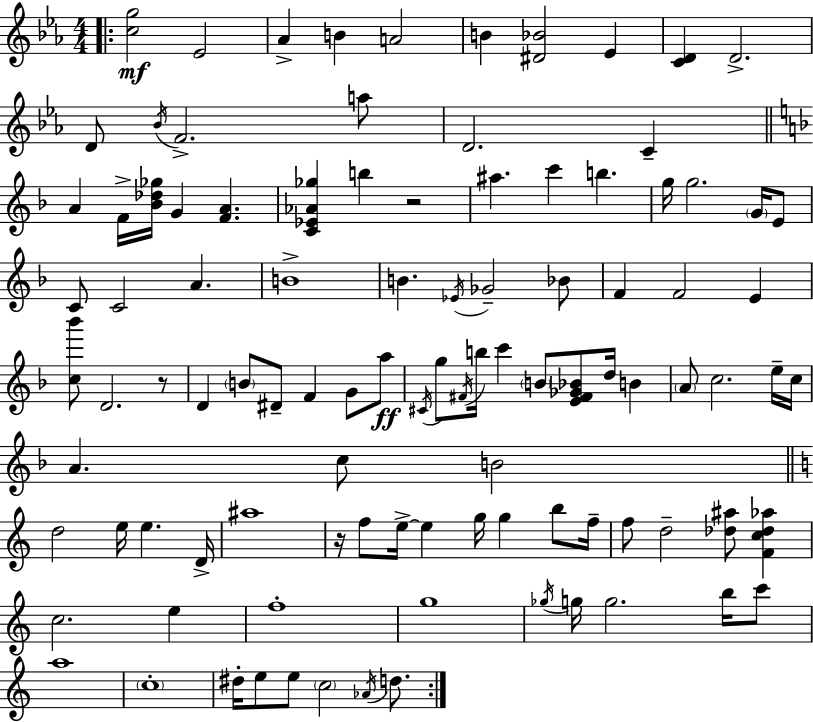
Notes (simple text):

[C5,G5]/h Eb4/h Ab4/q B4/q A4/h B4/q [D#4,Bb4]/h Eb4/q [C4,D4]/q D4/h. D4/e {Bb4/s} F4/h. A5/e D4/h. C4/q A4/q F4/s [Bb4,Db5,Gb5]/s G4/q [F4,A4]/q. [C4,Eb4,Ab4,Gb5]/q B5/q R/h A#5/q. C6/q B5/q. G5/s G5/h. G4/s E4/e C4/e C4/h A4/q. B4/w B4/q. {Eb4/s} Gb4/h Bb4/e F4/q F4/h E4/q [C5,Bb6]/e D4/h. R/e D4/q B4/e D#4/e F4/q G4/e A5/e {C#4/s} G5/e {F#4/s} B5/s C6/q B4/e [E4,F#4,Gb4,Bb4]/e D5/s B4/q A4/e C5/h. E5/s C5/s A4/q. C5/e B4/h D5/h E5/s E5/q. D4/s A#5/w R/s F5/e E5/s E5/q G5/s G5/q B5/e F5/s F5/e D5/h [Db5,A#5]/e [F4,C5,Db5,Ab5]/q C5/h. E5/q F5/w G5/w {Gb5/s} G5/s G5/h. B5/s C6/e A5/w C5/w D#5/s E5/e E5/e C5/h {Ab4/s} D5/e.